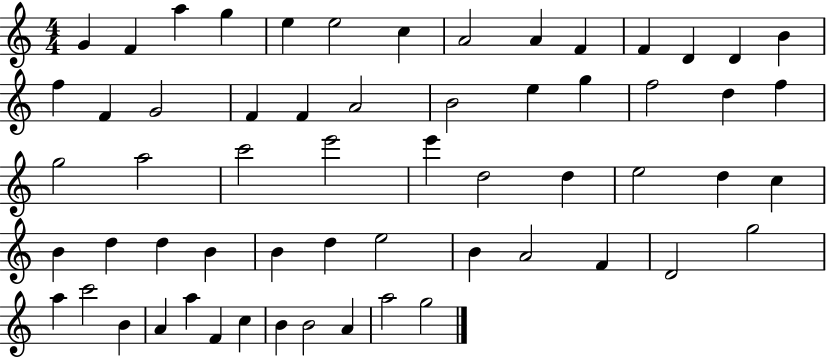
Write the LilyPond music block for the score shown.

{
  \clef treble
  \numericTimeSignature
  \time 4/4
  \key c \major
  g'4 f'4 a''4 g''4 | e''4 e''2 c''4 | a'2 a'4 f'4 | f'4 d'4 d'4 b'4 | \break f''4 f'4 g'2 | f'4 f'4 a'2 | b'2 e''4 g''4 | f''2 d''4 f''4 | \break g''2 a''2 | c'''2 e'''2 | e'''4 d''2 d''4 | e''2 d''4 c''4 | \break b'4 d''4 d''4 b'4 | b'4 d''4 e''2 | b'4 a'2 f'4 | d'2 g''2 | \break a''4 c'''2 b'4 | a'4 a''4 f'4 c''4 | b'4 b'2 a'4 | a''2 g''2 | \break \bar "|."
}